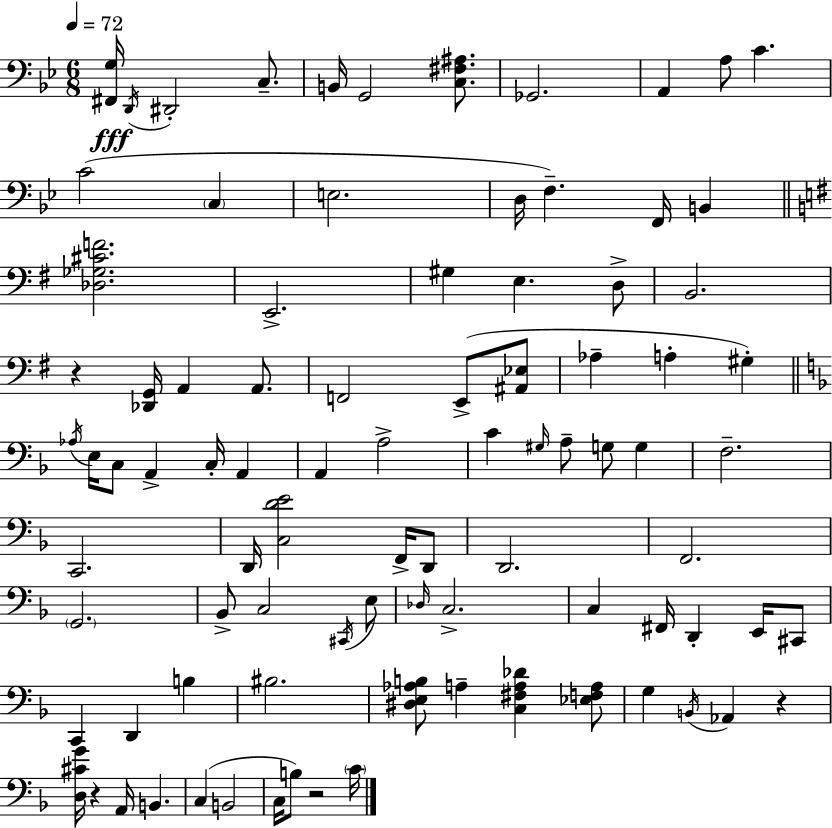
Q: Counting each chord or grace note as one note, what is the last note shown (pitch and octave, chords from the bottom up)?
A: C4